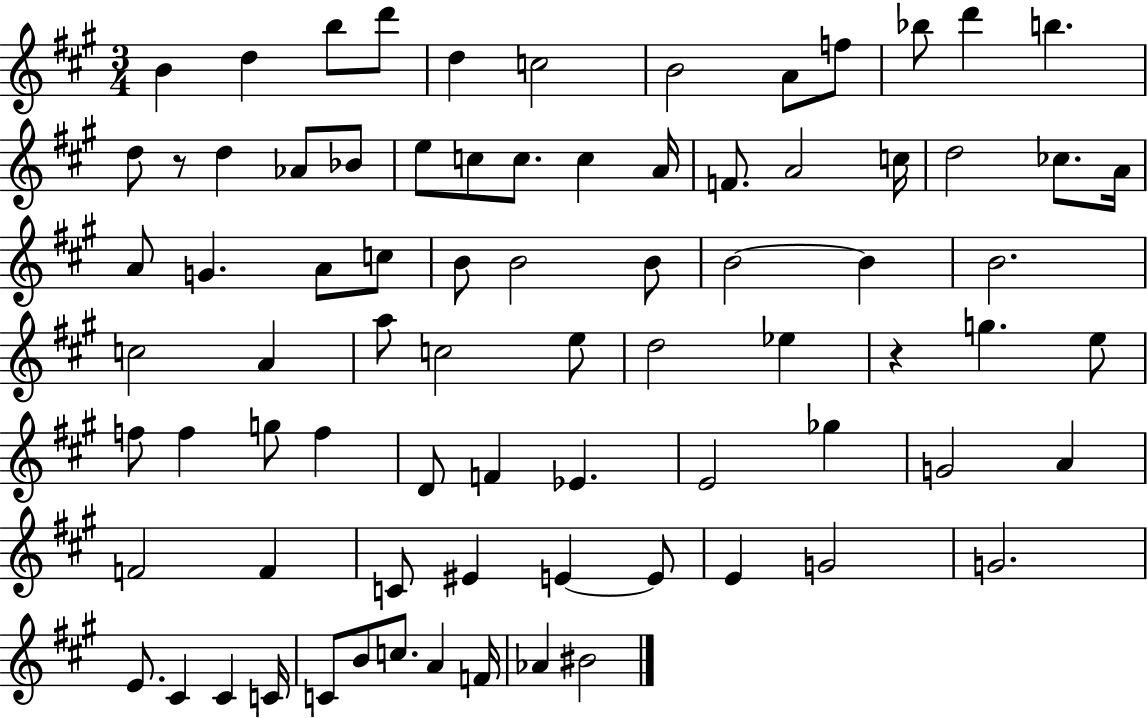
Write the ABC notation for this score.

X:1
T:
M:3/4
L:1/8
K:A
B2 d2 b d' | d2 =c4 | B4 A =f | _b d'2 =b3 |
d z d2 _A _B | e =c =c3/2 =c2 A/2 | =F3/2 A4 =c/2 | d4 _c3/2 A/2 |
A =G3 A =c | B B4 B | B4- B2 | B6 |
=c4 A2 | a =c4 e | d4 _e2 | z2 =g3 e |
=f =f2 =g =f2 | D =F2 _E3 | E4 _g2 | =G4 A2 |
=F4 =F2 | =C ^E2 =E2- =E | E2 =G4 | =G6 |
E3/2 C2 C2 =C/2 | =C B =c3/2 A2 =F/2 | _A2 ^B4 |]